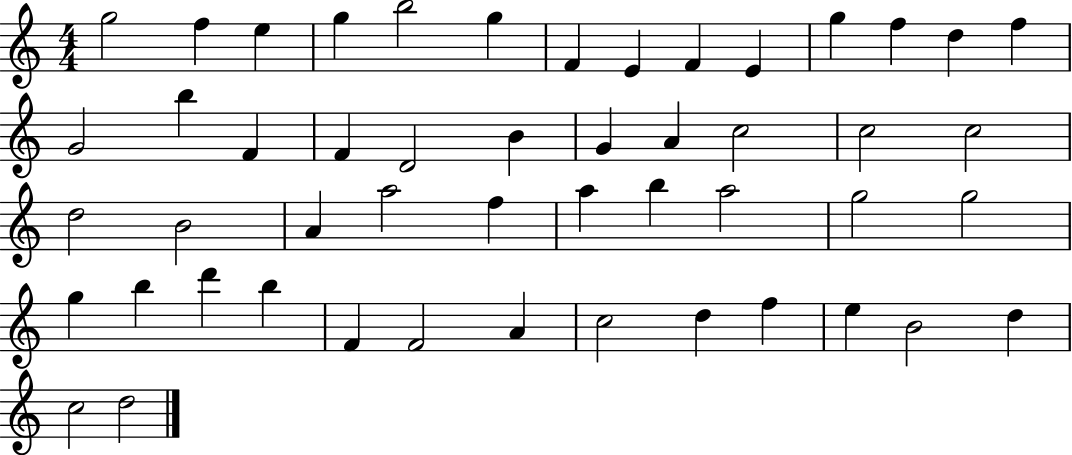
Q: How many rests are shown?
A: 0